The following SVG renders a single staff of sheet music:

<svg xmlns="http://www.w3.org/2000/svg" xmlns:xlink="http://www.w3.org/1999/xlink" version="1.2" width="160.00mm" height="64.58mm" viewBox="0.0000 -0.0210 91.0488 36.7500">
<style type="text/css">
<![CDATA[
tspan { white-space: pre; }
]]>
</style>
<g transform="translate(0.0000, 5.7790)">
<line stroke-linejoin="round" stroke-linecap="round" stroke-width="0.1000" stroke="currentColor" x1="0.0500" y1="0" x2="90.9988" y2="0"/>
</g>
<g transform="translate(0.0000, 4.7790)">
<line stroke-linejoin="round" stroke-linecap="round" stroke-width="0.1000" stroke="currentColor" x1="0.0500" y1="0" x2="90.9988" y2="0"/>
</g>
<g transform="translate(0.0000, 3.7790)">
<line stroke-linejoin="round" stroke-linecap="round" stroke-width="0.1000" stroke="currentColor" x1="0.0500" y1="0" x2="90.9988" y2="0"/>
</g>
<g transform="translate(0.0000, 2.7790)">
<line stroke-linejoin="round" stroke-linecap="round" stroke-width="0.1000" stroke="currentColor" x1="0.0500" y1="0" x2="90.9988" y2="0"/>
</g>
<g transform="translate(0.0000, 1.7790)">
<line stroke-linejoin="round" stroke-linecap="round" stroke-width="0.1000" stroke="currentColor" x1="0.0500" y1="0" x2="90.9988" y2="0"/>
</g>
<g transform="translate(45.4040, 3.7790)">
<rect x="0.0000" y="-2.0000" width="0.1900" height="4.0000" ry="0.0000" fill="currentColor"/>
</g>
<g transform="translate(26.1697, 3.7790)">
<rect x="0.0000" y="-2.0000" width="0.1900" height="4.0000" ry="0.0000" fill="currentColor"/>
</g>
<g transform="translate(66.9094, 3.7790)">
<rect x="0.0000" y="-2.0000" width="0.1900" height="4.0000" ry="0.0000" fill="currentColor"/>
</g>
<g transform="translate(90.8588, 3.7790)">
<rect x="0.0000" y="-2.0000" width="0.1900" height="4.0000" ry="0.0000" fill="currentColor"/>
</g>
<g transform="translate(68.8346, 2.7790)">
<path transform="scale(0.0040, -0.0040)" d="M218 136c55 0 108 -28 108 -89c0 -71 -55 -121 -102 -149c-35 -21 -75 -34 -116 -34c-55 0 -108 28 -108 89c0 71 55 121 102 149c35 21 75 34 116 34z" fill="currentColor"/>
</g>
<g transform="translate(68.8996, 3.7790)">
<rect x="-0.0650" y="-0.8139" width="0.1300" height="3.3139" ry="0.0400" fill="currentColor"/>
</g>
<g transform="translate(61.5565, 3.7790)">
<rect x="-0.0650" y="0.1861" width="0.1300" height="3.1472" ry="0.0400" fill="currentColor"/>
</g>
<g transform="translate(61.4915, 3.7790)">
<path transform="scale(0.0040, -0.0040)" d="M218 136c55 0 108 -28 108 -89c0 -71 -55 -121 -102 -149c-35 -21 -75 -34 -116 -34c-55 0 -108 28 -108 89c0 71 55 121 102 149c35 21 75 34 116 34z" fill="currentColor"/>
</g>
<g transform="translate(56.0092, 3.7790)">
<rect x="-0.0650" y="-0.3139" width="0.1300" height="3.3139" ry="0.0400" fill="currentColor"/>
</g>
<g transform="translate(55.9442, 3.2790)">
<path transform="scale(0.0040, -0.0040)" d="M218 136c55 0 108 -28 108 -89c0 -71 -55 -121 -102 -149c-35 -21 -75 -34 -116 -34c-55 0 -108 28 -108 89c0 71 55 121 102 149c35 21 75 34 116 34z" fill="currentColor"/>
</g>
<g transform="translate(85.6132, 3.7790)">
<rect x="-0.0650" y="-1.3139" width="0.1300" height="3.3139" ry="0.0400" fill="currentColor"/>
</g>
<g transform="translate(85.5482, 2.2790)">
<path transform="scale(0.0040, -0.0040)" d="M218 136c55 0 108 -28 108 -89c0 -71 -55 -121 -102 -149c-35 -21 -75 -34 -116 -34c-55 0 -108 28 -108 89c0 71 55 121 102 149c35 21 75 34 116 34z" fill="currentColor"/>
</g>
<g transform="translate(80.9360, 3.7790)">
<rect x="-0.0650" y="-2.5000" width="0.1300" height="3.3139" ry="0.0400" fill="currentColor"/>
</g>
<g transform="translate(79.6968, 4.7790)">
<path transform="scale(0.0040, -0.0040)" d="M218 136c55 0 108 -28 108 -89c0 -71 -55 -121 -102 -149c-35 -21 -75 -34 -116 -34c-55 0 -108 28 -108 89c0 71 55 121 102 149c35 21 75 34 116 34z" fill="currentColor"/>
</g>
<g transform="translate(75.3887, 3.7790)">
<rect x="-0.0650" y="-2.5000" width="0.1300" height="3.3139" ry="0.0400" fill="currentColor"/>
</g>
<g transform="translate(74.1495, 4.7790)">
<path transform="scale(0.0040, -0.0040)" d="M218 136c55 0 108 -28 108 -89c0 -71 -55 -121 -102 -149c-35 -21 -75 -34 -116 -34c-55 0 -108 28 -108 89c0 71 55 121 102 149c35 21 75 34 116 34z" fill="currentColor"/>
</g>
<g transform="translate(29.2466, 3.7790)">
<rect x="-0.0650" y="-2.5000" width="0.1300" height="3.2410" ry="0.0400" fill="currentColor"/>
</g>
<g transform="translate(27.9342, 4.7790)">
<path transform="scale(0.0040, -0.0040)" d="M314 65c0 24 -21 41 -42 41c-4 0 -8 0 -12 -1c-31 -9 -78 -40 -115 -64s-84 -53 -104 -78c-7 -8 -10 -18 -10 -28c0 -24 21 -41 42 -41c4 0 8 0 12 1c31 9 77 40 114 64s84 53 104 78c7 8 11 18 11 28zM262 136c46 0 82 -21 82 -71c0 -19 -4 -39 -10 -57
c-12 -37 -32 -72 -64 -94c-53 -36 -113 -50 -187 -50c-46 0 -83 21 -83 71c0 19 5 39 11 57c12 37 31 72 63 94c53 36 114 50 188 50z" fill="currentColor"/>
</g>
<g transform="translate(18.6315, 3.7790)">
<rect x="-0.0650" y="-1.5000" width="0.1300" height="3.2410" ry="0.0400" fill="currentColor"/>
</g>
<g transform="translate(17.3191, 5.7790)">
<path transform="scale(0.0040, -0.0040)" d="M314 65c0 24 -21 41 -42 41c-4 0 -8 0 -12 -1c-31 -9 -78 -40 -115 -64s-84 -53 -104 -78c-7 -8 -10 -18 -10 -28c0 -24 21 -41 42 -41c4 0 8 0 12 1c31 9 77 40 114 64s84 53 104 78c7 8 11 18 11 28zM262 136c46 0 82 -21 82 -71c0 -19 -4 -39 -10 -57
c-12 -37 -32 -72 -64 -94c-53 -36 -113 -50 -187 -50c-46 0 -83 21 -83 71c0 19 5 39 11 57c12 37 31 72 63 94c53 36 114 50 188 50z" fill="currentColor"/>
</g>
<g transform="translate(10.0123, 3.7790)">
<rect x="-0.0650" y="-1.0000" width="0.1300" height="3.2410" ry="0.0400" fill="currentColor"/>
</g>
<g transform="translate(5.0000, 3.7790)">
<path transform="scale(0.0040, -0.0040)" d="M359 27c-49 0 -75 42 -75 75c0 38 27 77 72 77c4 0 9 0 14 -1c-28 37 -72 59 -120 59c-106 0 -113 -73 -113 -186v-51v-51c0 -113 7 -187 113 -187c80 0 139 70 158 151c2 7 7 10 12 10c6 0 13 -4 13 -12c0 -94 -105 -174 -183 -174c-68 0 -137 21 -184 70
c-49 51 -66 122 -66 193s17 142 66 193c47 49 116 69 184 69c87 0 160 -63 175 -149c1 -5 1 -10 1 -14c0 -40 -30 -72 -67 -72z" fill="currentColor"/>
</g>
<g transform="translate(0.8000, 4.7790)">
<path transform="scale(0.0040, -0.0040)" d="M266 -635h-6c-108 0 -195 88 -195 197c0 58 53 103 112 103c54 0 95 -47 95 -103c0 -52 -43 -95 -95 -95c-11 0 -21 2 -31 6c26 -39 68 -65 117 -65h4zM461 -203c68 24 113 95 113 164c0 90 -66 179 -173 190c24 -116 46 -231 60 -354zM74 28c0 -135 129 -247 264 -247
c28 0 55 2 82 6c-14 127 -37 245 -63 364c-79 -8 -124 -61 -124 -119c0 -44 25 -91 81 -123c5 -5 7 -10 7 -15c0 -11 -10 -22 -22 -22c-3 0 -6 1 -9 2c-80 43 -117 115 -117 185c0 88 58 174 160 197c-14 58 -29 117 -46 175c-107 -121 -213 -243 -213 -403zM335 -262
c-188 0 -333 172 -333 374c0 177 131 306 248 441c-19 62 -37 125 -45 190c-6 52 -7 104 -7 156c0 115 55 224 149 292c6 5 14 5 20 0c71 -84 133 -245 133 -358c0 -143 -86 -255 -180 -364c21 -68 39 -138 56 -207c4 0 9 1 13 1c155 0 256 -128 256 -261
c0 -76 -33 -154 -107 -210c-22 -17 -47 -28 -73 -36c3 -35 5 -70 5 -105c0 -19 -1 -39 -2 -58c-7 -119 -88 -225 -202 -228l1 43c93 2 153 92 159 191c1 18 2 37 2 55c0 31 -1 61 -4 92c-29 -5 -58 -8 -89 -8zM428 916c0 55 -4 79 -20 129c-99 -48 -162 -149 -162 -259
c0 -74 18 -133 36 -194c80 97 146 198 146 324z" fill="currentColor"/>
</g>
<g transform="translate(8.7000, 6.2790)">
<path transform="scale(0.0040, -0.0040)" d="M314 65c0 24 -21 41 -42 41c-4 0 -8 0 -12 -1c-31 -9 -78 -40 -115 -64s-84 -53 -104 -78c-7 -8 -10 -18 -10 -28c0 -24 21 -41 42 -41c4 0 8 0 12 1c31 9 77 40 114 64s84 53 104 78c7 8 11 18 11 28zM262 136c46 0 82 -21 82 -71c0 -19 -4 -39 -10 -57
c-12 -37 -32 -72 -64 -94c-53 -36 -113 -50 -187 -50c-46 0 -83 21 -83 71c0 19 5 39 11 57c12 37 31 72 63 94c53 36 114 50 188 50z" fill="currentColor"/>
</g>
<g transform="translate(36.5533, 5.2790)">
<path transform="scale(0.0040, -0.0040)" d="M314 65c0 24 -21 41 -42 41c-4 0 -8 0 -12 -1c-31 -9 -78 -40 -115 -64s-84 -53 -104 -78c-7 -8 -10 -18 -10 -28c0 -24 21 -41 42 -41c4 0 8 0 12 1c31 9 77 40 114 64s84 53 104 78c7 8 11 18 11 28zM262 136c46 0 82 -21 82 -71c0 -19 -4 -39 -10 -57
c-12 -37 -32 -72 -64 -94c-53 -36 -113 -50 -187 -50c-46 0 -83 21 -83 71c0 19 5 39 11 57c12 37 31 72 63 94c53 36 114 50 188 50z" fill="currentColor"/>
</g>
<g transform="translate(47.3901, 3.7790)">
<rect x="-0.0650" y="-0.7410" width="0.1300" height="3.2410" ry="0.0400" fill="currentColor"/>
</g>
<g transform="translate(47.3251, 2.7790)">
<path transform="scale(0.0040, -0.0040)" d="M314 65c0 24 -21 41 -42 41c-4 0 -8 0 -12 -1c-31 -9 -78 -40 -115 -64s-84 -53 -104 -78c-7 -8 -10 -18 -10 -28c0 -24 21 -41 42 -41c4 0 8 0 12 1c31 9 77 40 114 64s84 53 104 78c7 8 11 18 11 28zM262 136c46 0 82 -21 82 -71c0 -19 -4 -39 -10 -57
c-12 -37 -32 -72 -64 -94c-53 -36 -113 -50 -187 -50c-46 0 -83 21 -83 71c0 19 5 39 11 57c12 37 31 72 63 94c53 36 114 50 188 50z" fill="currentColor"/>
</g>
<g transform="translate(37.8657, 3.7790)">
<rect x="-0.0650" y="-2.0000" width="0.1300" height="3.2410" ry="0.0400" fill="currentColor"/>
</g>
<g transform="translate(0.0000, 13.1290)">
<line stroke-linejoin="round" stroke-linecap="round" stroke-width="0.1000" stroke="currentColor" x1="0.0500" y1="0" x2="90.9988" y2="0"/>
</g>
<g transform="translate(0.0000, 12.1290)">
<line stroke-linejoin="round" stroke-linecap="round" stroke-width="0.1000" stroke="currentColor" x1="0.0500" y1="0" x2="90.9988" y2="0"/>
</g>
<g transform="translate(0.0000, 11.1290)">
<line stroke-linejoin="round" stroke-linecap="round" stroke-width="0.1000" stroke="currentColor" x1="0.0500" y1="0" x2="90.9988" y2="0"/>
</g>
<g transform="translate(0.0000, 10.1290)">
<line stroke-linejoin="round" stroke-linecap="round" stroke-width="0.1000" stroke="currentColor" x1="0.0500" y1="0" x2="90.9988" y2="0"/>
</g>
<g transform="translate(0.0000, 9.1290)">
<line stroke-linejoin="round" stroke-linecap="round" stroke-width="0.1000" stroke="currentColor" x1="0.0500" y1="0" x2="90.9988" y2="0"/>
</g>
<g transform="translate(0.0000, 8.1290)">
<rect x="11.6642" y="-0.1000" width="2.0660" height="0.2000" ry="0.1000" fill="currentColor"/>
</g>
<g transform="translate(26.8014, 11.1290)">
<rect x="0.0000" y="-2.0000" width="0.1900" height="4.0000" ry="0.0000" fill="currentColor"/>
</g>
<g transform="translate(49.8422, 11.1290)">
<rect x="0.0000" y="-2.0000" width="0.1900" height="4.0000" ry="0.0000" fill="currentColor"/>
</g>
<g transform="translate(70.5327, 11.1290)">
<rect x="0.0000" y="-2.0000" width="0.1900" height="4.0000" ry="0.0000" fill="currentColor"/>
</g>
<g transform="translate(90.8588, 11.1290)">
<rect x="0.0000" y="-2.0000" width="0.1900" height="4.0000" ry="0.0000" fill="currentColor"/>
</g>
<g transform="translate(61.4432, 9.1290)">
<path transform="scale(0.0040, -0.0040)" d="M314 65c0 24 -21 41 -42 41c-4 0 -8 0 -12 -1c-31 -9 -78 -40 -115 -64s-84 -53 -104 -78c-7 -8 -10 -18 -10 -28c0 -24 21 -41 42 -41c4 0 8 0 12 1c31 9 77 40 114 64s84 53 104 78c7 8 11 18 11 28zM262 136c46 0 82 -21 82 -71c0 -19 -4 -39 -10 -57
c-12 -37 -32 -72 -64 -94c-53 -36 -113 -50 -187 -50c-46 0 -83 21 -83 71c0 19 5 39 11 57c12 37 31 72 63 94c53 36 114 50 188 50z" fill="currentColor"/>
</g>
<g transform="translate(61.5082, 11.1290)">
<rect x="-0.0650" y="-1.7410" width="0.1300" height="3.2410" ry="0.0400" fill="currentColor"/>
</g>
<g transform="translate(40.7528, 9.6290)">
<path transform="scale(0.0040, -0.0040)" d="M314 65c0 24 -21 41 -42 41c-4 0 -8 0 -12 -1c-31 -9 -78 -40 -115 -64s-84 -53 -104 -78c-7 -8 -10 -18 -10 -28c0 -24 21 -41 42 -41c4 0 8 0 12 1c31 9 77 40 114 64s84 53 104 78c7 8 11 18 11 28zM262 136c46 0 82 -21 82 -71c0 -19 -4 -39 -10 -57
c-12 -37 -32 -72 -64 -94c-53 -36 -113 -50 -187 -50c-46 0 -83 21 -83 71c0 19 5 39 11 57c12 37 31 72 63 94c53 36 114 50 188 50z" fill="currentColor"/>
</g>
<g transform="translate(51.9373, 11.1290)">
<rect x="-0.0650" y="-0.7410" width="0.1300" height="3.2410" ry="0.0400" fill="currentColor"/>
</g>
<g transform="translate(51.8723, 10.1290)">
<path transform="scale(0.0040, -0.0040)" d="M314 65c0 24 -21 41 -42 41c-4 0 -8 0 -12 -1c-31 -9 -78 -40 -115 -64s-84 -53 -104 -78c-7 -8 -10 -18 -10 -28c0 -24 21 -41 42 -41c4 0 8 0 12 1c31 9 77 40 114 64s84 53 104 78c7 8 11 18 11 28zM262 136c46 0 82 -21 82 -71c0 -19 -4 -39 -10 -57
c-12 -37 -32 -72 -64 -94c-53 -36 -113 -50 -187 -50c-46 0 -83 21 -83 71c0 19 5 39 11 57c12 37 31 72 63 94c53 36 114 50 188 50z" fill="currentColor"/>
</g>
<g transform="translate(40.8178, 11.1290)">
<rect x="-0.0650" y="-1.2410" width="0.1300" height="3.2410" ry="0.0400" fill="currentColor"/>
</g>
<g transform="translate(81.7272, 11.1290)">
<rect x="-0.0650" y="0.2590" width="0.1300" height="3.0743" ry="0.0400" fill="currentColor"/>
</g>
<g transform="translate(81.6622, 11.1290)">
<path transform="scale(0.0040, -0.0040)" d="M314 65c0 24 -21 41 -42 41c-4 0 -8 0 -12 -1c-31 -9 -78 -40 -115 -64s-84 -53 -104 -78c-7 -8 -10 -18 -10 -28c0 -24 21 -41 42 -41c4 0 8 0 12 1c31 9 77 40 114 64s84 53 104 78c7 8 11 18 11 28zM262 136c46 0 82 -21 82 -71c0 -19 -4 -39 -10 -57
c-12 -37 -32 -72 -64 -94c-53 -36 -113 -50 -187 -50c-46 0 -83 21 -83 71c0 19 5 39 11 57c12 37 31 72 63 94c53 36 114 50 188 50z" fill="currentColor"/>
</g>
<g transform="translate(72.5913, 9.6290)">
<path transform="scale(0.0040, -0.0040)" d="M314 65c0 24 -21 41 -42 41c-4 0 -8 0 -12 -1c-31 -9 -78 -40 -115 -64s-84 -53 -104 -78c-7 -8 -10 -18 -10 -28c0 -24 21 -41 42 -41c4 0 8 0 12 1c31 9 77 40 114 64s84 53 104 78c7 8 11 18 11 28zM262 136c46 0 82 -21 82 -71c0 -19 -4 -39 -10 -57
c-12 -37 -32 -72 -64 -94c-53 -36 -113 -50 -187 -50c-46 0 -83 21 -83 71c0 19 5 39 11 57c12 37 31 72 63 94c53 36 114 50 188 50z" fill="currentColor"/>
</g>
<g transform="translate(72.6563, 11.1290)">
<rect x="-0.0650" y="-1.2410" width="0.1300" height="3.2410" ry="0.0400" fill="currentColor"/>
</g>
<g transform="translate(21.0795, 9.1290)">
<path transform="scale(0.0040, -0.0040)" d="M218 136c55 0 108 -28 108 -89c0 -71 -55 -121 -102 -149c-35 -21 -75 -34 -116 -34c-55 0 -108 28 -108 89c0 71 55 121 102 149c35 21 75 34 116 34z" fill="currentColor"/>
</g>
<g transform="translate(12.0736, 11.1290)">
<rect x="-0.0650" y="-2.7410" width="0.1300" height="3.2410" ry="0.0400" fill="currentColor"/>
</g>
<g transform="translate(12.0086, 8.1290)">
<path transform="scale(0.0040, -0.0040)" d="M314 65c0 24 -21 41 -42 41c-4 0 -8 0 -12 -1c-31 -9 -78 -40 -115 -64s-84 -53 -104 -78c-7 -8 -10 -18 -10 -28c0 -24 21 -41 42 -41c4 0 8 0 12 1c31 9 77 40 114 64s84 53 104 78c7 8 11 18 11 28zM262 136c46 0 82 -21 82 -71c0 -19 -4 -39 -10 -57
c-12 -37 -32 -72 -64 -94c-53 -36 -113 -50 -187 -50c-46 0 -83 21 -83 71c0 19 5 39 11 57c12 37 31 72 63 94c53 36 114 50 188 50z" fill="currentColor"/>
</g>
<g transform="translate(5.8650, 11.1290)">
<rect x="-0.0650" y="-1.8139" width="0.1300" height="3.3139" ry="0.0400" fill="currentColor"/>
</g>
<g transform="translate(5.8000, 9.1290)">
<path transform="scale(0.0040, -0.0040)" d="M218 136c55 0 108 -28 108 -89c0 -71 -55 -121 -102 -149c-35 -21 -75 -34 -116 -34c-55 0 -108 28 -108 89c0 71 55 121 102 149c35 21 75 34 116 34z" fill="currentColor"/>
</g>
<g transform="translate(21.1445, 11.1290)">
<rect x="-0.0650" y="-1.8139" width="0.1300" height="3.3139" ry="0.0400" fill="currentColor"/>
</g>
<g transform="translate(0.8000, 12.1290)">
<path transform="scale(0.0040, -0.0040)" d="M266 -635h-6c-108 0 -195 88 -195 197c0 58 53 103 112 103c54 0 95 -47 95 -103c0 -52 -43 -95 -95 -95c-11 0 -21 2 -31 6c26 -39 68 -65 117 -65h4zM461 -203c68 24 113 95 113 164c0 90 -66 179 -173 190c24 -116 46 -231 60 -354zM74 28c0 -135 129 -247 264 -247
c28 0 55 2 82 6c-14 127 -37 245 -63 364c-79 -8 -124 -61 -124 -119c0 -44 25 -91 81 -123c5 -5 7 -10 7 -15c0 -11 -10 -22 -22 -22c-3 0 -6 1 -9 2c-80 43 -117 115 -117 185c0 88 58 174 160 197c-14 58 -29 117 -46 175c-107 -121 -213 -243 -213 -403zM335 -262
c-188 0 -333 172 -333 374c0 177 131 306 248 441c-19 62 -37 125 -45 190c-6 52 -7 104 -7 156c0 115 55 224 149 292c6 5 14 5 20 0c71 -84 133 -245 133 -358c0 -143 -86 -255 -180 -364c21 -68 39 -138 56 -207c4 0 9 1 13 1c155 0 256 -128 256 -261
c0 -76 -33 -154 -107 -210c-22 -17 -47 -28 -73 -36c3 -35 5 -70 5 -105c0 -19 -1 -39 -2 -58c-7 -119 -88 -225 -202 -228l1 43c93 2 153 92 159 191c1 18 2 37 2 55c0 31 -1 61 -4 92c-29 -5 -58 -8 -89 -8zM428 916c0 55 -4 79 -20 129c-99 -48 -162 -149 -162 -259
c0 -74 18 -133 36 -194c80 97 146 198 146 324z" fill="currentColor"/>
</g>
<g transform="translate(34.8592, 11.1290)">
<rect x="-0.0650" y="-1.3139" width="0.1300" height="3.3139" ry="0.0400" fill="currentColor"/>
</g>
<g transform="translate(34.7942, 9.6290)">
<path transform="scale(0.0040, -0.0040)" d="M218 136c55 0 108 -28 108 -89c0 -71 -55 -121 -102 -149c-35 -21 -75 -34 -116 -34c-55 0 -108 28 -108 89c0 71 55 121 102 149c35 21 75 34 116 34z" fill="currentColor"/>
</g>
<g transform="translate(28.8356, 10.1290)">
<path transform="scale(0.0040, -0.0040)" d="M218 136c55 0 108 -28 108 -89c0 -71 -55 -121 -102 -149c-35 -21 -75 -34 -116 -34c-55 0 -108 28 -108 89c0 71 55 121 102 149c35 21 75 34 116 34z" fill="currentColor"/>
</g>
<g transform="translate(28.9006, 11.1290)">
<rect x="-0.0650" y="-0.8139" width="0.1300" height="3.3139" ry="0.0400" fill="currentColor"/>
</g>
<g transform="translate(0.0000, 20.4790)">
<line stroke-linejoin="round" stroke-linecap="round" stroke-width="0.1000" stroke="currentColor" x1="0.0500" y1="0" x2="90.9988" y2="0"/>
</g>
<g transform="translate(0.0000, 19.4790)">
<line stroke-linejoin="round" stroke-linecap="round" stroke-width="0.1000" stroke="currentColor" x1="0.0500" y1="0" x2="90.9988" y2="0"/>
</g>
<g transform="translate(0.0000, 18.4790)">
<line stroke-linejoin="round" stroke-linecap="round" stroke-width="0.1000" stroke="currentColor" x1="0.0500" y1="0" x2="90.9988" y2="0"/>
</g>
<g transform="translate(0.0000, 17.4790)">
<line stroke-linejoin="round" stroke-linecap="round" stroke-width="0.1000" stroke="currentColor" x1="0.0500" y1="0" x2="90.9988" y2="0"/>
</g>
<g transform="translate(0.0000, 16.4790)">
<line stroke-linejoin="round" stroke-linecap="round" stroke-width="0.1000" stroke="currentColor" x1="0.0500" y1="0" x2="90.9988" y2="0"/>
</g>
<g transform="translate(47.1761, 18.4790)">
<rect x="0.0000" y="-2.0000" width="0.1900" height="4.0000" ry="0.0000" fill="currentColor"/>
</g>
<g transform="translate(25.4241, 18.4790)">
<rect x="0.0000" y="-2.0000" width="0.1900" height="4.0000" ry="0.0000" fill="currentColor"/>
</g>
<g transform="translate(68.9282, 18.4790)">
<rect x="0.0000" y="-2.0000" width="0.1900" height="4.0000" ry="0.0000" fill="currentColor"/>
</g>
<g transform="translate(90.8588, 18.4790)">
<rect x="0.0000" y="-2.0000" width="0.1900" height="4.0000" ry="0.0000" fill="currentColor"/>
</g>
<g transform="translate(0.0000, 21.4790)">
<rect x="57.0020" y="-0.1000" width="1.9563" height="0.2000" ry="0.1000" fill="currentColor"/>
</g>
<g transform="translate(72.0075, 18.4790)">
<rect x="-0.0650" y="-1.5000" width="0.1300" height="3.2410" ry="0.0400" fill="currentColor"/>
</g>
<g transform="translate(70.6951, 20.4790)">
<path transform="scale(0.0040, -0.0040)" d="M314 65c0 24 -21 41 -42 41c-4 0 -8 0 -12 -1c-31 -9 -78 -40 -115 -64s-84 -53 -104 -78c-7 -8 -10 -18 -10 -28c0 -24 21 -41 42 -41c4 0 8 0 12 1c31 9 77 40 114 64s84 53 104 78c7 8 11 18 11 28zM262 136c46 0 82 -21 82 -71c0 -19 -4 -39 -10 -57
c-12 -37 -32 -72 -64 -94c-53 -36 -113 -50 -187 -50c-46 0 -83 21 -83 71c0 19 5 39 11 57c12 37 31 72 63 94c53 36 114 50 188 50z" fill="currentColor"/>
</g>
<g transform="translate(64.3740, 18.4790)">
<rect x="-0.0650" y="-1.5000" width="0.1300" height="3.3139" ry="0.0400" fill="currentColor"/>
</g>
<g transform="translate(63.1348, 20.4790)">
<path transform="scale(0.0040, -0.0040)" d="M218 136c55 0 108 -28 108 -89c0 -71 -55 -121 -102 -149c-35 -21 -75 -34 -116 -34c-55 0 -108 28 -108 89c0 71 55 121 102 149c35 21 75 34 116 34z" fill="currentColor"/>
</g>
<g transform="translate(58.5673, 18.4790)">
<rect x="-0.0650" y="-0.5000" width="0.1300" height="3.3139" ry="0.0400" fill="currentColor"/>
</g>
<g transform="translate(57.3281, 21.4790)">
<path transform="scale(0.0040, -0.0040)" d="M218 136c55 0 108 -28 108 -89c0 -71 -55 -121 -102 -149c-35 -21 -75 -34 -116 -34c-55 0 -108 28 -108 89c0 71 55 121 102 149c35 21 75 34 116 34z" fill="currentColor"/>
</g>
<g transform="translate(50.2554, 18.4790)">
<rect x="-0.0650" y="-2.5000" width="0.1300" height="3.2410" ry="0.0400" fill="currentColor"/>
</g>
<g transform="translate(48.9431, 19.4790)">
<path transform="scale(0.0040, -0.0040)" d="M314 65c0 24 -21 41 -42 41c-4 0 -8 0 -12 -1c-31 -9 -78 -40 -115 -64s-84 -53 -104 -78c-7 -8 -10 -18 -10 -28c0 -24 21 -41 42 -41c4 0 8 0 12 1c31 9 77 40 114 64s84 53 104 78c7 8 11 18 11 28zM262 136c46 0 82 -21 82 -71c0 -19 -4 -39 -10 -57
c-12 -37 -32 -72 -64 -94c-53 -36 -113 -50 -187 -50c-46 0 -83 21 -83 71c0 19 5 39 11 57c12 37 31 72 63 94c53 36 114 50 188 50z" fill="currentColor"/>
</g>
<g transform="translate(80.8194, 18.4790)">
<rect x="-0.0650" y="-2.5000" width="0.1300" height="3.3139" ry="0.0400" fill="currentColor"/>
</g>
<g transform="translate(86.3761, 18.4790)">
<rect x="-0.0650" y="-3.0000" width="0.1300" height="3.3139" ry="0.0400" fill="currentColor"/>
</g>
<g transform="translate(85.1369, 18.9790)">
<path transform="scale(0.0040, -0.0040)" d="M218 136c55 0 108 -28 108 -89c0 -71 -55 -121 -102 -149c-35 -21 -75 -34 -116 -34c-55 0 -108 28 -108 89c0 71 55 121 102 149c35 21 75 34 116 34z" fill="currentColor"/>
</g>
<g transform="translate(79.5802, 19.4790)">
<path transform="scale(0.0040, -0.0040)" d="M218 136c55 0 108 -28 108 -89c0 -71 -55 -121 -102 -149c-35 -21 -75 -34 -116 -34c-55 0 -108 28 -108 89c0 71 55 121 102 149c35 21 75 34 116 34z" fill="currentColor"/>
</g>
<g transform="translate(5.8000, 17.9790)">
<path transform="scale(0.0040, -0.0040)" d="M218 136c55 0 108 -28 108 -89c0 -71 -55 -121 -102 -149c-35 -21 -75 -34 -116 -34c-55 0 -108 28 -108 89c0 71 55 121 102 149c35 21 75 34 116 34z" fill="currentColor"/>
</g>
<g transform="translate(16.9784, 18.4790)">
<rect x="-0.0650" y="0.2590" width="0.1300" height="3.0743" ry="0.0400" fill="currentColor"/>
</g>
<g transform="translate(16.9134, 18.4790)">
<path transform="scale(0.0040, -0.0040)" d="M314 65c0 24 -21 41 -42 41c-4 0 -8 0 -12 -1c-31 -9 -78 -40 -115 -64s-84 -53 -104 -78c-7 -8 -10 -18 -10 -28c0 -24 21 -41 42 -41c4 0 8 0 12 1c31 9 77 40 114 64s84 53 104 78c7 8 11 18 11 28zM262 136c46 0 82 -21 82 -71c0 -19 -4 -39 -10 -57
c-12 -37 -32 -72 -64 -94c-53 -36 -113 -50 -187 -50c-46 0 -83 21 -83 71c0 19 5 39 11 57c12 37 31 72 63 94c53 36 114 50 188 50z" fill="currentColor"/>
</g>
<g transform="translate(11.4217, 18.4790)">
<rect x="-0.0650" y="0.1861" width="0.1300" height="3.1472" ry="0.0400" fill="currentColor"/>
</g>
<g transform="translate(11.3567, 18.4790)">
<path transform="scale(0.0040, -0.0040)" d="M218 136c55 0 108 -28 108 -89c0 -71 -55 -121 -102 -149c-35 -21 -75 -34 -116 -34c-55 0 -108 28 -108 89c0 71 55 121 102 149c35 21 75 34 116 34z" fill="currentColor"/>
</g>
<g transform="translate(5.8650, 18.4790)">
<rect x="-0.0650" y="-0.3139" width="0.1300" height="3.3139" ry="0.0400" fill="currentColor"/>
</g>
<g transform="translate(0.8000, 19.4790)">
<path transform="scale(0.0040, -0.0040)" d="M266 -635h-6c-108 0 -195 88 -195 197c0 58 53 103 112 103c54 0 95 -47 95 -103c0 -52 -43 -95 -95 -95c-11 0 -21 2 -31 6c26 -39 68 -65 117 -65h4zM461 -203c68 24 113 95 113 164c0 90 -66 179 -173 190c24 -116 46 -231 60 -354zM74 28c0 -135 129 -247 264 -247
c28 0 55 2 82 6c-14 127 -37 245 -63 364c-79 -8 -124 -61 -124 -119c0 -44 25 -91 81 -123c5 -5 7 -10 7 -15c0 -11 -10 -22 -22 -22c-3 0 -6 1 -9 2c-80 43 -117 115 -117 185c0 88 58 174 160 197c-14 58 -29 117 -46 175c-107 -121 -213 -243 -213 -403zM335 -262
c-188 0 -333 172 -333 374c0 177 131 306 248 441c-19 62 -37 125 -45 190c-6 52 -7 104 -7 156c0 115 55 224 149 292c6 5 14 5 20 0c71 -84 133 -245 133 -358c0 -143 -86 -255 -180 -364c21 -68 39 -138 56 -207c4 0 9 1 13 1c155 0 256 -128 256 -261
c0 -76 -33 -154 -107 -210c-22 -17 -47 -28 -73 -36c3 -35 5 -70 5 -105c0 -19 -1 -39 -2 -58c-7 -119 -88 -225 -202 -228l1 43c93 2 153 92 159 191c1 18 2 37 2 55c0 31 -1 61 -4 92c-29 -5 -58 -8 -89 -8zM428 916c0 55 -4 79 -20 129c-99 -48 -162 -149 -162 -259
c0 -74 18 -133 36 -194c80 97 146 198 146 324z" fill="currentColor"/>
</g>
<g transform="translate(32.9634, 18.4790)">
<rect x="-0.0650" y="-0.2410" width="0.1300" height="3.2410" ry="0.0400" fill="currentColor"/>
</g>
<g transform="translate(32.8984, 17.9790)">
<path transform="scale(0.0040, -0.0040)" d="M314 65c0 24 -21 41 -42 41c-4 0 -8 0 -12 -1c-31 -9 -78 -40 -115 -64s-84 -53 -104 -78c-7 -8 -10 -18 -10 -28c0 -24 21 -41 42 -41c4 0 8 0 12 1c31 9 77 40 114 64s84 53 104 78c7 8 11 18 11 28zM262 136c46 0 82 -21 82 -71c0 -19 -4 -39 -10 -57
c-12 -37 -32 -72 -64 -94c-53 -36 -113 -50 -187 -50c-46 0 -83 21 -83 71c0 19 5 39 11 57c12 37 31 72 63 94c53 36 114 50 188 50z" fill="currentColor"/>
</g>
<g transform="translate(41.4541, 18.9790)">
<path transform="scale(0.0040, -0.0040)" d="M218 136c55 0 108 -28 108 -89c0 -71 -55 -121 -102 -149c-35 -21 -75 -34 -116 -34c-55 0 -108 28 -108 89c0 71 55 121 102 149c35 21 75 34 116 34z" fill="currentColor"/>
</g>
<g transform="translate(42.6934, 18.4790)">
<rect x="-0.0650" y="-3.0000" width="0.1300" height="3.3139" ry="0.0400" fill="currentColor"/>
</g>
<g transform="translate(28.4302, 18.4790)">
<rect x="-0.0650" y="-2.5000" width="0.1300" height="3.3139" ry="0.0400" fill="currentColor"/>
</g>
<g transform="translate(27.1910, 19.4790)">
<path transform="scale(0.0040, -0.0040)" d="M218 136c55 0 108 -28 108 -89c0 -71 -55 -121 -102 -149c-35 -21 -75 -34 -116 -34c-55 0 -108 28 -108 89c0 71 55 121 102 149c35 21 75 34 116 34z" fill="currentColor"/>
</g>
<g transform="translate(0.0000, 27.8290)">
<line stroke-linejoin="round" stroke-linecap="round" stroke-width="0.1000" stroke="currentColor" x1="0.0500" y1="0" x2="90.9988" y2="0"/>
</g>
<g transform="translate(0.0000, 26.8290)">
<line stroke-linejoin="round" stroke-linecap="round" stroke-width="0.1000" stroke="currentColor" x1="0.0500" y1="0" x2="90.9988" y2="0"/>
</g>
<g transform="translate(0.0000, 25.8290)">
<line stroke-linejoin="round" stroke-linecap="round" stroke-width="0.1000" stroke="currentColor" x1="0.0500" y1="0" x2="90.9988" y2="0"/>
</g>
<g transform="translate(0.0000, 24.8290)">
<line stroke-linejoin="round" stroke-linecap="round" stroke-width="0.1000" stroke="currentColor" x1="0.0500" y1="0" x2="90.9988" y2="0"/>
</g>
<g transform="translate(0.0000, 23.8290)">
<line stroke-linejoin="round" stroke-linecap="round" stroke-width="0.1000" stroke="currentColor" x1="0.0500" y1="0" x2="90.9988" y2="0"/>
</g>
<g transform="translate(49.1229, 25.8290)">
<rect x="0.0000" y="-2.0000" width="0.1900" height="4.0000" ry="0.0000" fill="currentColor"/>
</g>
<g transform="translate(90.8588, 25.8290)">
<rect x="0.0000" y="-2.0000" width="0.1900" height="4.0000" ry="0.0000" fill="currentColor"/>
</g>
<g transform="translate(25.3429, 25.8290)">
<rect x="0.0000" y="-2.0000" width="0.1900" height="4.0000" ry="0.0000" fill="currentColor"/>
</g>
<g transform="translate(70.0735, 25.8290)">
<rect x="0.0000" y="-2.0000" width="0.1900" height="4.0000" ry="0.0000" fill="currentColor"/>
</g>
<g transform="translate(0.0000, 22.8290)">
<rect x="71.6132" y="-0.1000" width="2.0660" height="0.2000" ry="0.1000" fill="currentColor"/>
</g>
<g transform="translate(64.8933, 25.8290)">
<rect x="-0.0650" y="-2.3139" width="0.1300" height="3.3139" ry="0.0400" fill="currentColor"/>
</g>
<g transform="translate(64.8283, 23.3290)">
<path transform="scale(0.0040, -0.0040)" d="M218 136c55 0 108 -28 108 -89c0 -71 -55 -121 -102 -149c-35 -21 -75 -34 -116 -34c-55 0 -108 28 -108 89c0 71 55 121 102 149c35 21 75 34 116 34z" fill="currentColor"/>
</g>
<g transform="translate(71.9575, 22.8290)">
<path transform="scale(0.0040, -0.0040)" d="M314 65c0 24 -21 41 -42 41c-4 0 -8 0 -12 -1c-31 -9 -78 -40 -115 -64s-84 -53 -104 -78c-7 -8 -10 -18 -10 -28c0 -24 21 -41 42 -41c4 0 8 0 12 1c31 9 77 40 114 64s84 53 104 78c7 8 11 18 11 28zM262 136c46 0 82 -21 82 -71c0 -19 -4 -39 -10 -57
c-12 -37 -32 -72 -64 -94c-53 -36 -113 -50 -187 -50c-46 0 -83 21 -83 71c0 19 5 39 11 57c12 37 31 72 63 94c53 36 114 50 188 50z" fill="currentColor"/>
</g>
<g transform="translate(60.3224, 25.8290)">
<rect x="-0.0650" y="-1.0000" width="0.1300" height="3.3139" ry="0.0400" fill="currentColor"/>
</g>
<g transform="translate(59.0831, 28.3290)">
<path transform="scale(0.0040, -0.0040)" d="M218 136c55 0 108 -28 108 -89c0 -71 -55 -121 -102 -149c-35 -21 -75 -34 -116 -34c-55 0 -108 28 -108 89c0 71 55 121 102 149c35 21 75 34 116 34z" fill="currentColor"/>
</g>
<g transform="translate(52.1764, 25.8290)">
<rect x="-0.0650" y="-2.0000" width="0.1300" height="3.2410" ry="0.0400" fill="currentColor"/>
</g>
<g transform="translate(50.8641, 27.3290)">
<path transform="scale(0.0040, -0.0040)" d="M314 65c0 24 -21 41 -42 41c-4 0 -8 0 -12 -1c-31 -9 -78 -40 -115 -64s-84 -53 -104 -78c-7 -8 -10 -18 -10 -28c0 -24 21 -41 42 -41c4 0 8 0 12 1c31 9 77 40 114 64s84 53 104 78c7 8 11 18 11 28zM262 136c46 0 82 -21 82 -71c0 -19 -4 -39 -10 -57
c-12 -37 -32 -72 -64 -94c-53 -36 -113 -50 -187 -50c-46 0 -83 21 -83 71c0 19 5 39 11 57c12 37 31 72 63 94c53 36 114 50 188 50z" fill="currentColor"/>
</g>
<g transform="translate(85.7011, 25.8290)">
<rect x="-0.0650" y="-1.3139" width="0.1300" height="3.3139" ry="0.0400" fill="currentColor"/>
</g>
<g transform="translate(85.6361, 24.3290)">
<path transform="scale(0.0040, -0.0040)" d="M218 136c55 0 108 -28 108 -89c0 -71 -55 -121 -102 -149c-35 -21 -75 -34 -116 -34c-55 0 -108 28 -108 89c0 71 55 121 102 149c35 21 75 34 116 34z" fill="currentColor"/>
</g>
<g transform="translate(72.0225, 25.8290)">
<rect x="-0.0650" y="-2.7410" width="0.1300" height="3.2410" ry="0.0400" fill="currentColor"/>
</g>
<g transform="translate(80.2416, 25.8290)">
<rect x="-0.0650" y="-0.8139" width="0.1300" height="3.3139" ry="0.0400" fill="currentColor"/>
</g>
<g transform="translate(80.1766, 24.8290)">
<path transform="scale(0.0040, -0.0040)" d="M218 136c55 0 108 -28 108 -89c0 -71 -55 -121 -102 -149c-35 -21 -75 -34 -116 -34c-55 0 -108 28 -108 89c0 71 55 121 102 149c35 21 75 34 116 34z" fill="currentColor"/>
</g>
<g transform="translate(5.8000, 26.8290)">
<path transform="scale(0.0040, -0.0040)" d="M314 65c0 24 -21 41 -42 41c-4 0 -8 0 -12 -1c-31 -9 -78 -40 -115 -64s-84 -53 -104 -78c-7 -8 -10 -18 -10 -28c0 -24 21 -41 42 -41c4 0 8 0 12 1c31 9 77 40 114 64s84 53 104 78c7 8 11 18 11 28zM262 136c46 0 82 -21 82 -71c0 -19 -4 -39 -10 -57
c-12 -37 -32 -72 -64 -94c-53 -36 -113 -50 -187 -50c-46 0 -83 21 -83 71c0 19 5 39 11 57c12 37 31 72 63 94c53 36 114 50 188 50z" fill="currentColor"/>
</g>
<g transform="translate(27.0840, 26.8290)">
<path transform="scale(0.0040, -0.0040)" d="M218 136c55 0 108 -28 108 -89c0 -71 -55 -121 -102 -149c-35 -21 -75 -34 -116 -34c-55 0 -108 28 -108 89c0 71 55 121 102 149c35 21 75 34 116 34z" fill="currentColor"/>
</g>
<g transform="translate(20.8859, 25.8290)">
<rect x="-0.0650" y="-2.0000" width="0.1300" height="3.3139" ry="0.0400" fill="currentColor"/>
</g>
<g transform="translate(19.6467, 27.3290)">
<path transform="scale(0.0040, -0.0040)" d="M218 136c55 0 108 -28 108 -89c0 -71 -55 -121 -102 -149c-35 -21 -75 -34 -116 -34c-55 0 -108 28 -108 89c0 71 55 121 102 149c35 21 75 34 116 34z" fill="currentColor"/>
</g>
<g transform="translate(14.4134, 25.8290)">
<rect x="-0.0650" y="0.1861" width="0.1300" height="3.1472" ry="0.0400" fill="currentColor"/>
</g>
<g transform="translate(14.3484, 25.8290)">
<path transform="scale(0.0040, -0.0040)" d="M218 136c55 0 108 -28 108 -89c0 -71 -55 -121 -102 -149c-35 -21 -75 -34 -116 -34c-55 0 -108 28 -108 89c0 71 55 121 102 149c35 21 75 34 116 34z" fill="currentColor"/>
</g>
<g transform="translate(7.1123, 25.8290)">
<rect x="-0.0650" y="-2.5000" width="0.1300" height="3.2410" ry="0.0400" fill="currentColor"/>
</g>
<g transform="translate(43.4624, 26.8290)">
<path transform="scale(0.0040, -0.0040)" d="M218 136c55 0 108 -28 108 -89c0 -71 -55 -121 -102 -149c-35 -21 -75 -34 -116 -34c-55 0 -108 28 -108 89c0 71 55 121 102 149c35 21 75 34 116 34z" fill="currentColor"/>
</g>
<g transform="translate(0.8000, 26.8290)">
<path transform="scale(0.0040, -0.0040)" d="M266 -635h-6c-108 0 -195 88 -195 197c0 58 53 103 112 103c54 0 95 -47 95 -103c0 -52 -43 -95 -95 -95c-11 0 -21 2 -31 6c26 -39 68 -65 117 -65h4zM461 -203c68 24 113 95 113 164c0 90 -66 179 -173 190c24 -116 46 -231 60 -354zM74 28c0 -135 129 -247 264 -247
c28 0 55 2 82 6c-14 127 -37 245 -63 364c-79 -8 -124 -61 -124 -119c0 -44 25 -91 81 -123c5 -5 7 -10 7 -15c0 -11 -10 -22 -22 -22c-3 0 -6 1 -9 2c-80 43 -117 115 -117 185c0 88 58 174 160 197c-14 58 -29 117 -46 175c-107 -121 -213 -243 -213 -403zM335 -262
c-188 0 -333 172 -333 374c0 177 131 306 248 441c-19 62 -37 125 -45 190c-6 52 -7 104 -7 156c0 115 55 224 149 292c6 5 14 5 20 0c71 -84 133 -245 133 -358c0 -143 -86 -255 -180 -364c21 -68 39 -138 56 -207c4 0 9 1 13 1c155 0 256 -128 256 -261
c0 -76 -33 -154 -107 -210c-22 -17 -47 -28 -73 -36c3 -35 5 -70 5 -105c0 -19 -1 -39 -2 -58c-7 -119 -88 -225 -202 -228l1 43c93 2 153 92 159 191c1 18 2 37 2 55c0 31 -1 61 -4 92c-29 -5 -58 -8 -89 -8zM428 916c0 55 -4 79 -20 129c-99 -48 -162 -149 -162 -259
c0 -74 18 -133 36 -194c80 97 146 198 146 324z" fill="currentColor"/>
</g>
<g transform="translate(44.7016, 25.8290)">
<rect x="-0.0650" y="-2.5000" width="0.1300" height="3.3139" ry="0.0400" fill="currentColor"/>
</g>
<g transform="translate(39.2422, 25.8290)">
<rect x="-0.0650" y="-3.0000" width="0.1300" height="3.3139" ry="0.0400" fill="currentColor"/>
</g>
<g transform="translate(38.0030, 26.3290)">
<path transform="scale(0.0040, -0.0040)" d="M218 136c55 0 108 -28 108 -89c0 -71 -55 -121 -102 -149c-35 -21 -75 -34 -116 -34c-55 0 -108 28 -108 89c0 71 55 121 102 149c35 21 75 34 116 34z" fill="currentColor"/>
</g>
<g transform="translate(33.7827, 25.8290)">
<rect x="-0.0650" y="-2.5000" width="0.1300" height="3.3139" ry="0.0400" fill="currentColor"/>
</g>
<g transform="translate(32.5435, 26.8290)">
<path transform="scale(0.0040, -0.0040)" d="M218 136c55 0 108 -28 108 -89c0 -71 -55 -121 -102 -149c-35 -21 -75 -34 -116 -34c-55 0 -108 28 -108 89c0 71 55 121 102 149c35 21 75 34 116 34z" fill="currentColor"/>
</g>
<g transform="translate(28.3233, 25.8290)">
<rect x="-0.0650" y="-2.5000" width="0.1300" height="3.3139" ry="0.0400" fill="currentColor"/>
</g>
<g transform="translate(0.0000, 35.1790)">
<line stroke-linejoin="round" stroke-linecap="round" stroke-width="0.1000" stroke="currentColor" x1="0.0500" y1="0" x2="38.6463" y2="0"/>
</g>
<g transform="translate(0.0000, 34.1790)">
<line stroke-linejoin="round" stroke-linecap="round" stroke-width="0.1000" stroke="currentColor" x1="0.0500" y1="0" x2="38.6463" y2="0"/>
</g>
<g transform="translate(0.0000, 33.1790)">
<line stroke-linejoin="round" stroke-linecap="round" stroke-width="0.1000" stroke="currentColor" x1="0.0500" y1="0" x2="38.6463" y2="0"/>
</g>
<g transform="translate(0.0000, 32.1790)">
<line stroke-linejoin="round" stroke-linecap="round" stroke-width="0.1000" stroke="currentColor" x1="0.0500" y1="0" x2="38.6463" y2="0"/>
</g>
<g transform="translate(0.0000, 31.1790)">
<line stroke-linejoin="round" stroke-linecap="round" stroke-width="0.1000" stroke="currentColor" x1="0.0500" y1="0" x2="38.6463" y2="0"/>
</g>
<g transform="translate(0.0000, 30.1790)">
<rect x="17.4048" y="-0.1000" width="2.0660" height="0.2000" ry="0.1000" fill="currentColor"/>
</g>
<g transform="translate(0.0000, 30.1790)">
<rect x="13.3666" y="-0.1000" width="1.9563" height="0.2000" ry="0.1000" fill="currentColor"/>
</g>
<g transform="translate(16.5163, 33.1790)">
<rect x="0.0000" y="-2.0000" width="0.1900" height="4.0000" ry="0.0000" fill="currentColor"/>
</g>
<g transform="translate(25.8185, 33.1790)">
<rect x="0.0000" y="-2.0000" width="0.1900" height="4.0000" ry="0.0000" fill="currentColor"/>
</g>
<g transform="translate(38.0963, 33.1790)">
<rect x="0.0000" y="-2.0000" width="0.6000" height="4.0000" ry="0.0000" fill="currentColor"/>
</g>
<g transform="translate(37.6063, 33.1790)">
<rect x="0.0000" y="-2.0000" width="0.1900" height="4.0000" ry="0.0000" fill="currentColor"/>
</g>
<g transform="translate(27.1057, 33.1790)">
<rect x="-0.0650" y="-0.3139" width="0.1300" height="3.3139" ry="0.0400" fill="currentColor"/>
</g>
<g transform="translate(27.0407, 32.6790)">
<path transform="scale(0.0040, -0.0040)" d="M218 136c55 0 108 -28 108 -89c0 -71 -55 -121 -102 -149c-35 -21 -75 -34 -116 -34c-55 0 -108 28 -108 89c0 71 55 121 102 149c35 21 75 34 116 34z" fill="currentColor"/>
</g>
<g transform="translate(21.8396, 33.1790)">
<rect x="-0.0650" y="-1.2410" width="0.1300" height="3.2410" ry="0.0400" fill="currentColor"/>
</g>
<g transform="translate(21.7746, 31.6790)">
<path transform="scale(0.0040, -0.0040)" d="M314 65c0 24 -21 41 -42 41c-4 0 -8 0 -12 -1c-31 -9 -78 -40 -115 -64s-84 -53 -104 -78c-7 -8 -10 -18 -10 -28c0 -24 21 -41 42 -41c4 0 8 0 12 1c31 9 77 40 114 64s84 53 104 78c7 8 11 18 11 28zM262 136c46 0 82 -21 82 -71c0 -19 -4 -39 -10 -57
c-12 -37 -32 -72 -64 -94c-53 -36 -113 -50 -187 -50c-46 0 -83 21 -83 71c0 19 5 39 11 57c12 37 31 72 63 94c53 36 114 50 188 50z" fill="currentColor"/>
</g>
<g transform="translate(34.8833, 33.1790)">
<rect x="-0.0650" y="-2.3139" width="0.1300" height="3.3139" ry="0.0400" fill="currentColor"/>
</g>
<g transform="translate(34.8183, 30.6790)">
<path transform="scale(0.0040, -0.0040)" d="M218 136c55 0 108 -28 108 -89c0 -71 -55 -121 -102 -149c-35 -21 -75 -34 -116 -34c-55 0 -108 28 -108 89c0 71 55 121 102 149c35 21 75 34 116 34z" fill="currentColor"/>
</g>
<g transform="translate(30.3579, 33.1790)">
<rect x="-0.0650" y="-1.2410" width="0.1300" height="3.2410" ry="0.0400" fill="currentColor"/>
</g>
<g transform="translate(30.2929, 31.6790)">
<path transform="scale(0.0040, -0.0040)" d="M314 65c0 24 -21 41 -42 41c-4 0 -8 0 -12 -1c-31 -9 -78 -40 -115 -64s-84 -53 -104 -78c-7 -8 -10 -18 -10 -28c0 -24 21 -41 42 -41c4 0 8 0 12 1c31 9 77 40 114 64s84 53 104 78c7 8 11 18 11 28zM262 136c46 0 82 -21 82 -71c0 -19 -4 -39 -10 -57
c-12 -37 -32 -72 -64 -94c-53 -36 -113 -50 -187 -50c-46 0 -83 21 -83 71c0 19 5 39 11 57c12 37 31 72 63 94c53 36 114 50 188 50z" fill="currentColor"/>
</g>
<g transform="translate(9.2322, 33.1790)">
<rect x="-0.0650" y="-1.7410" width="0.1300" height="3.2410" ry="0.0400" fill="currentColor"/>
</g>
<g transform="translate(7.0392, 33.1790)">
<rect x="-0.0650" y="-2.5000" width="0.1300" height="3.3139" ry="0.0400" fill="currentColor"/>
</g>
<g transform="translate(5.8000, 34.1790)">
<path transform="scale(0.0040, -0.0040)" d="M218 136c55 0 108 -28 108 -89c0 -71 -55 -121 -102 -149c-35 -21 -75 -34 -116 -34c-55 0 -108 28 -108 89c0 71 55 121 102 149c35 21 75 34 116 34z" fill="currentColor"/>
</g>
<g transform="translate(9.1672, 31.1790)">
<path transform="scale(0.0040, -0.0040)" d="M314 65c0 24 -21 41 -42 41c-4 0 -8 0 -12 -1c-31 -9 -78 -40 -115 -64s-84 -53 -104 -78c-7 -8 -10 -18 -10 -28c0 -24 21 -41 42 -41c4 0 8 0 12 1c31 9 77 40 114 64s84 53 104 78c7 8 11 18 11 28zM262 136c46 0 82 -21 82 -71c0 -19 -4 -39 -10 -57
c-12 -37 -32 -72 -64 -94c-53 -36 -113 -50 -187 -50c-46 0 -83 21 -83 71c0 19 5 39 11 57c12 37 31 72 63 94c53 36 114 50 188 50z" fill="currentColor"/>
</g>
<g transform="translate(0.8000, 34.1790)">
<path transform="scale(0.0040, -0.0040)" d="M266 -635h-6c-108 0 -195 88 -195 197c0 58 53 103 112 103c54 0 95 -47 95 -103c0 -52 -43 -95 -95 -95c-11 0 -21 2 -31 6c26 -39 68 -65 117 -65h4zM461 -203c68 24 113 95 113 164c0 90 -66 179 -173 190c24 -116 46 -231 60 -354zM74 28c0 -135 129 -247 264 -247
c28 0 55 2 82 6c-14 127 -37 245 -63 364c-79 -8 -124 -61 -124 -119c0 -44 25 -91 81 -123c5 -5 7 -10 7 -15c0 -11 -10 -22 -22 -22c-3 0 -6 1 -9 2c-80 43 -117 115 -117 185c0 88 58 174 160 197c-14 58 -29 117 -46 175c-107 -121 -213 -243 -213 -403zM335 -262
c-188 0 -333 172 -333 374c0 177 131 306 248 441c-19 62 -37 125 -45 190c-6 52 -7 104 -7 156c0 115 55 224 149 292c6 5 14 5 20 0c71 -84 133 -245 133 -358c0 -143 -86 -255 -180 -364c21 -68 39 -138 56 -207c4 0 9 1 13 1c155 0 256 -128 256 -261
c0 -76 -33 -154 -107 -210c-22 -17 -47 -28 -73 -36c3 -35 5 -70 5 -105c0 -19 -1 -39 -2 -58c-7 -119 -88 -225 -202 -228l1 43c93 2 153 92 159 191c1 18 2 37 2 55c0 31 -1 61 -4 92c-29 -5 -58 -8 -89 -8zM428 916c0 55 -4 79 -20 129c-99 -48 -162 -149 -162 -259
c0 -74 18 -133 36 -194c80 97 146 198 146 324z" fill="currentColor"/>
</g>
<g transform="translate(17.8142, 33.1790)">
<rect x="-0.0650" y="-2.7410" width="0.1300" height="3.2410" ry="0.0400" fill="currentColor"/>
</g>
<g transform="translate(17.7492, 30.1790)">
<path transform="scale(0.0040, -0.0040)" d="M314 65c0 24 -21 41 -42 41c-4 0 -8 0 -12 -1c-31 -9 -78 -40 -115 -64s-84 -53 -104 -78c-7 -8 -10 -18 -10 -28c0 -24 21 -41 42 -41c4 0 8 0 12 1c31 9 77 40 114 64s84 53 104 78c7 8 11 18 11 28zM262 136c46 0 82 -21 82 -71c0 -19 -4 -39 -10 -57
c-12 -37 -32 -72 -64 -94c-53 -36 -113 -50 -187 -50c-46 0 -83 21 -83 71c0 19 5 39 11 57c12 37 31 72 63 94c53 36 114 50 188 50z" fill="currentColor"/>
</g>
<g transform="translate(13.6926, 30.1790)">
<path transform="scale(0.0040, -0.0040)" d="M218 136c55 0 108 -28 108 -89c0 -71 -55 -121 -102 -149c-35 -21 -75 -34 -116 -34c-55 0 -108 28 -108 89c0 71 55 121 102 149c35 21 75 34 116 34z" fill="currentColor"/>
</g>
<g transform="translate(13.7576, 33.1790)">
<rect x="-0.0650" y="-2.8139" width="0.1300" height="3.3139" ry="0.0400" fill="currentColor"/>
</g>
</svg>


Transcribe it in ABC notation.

X:1
T:
M:C
L:1/8
K:C
D4 E4 | G4 F4 | d4 c2 B2 | d2 G2 G2 e2 |
f2 a4 f2 | d2 e2 e4 | d4 f4 | e4 B4 |
c2 B2 B4 | G2 c4 A2 | G4 C2 E2 | E4 G2 A2 |
G4 B2 F2 | G2 G2 A2 G2 | F4 D2 g2 | a4 d2 e2 |
G2 f4 a2 | a4 e4 | c2 e4 g2 |]